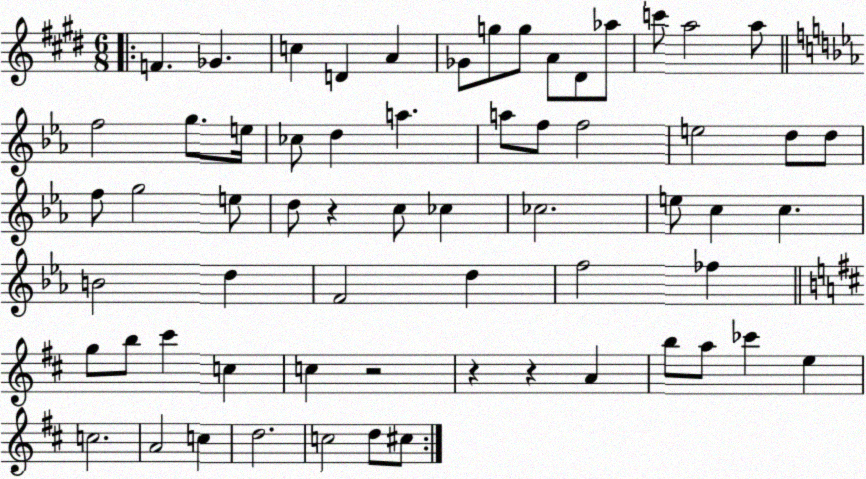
X:1
T:
M:6/8
L:1/8
K:E
|: =F3 _G3 | =c2 =D2 A2 | _G =g =g A D _a | =c' a4 a ||
K:Eb
f4 g3/2 =e/2 | _c d2 =a3 | =a f f4 | =e4 d d |
f g4 =e | d z2 c _c2 | _c6 | =e c2 c3 |
=B4 d2 | F4 d2 | f4 _f2 ||
K:D
g b c'2 =c2 | =c2 z4 | z2 z2 A2 | b a _c'2 e2 |
=c6 | A4 =c2 | d6 | =c4 d ^c :|